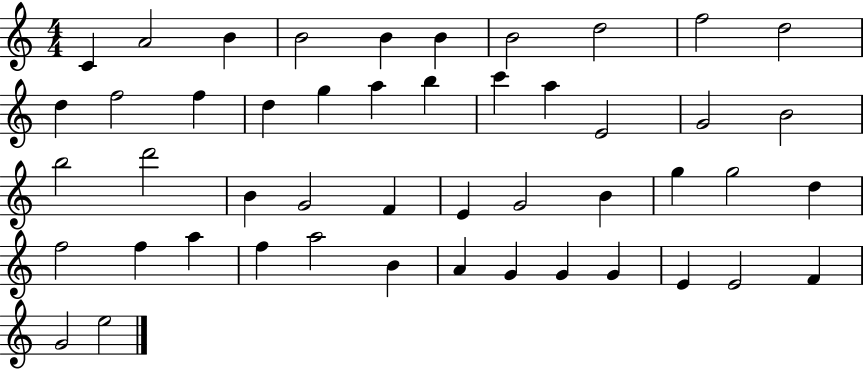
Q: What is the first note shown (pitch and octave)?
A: C4